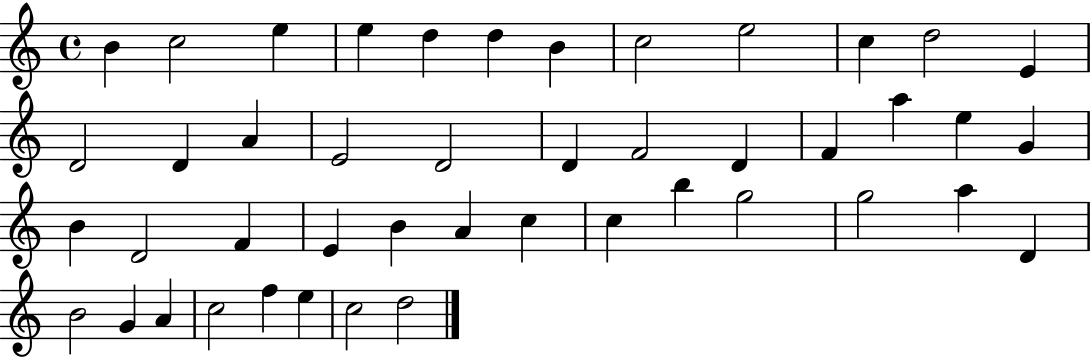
{
  \clef treble
  \time 4/4
  \defaultTimeSignature
  \key c \major
  b'4 c''2 e''4 | e''4 d''4 d''4 b'4 | c''2 e''2 | c''4 d''2 e'4 | \break d'2 d'4 a'4 | e'2 d'2 | d'4 f'2 d'4 | f'4 a''4 e''4 g'4 | \break b'4 d'2 f'4 | e'4 b'4 a'4 c''4 | c''4 b''4 g''2 | g''2 a''4 d'4 | \break b'2 g'4 a'4 | c''2 f''4 e''4 | c''2 d''2 | \bar "|."
}